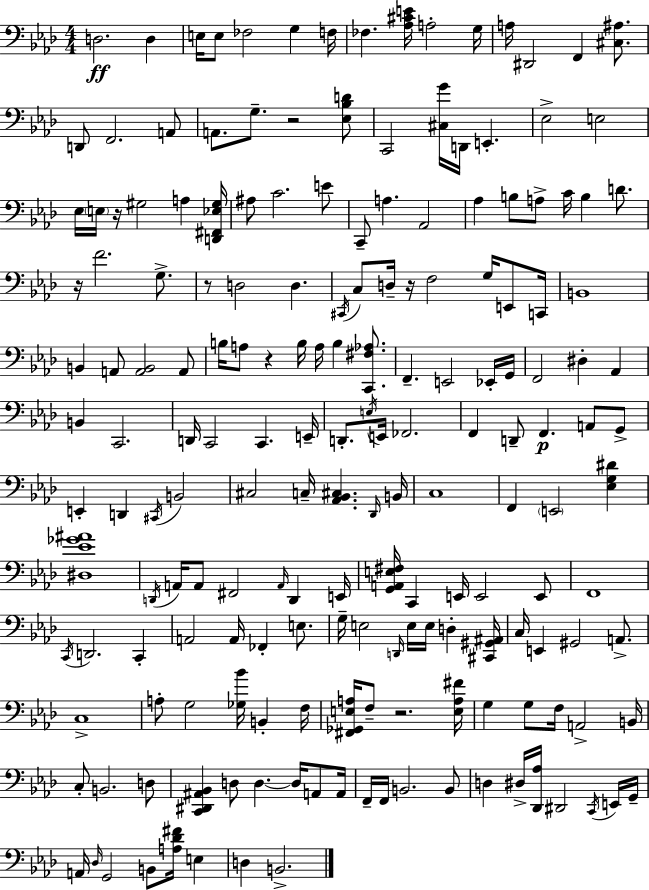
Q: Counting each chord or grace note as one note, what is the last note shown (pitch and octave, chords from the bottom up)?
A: B2